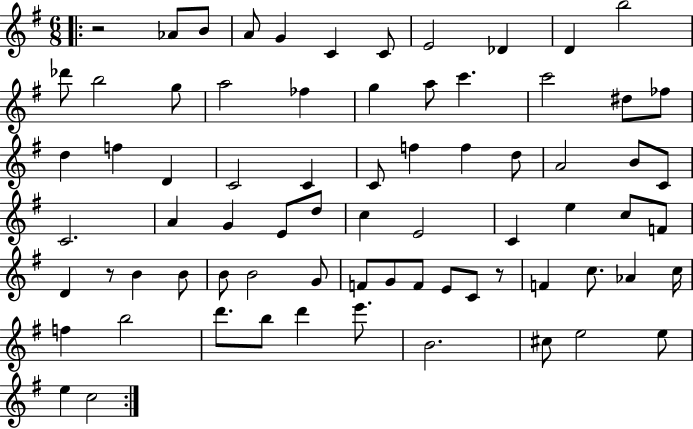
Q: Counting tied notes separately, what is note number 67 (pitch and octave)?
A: C#5